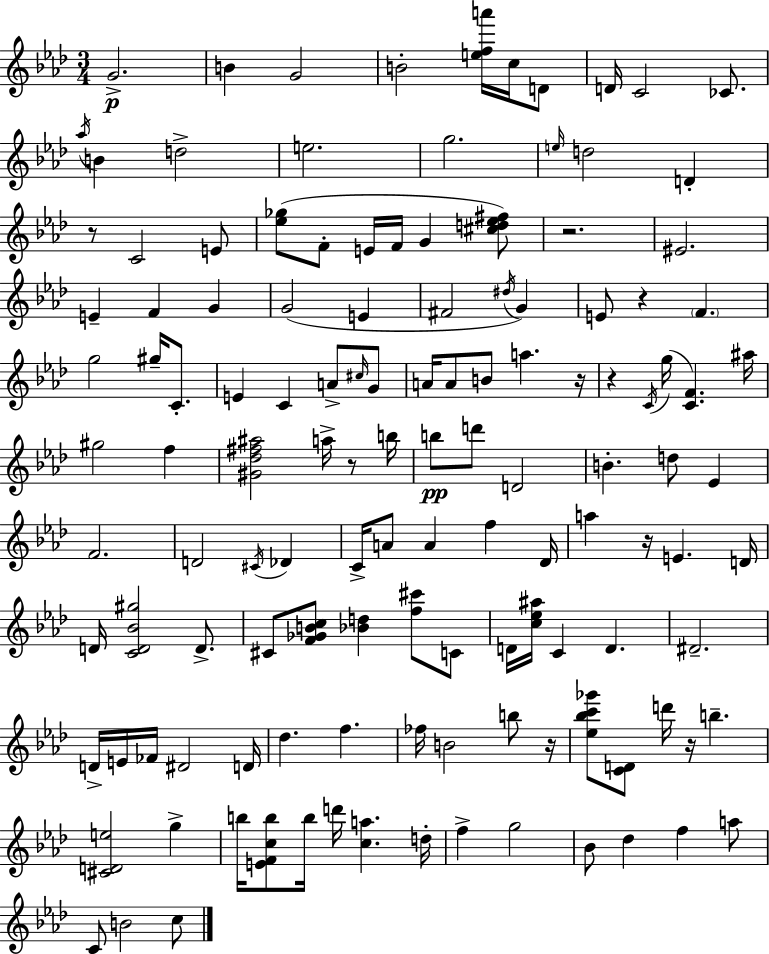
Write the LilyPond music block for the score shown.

{
  \clef treble
  \numericTimeSignature
  \time 3/4
  \key f \minor
  g'2.->\p | b'4 g'2 | b'2-. <e'' f'' a'''>16 c''16 d'8 | d'16 c'2 ces'8. | \break \acciaccatura { aes''16 } b'4 d''2-> | e''2. | g''2. | \grace { e''16 } d''2 d'4-. | \break r8 c'2 e'8 | <ees'' ges''>8( f'8-. e'16 f'16 g'4 <cis'' d'' ees'' fis''>8) | r2. | eis'2. | \break e'4-- f'4 g'4 | g'2( e'4 | fis'2 \acciaccatura { dis''16 }) g'4 | e'8 r4 \parenthesize f'4. | \break g''2 gis''16-- c'8.-. | e'4 c'4 a'8-> \grace { cis''16 } g'8 | a'16 a'8 b'8 a''4. r16 | r4 \acciaccatura { c'16 }( g''16 <c' f'>4.) ais''16 | \break gis''2 f''4 | <gis' des'' fis'' ais''>2 a''16-> r8 b''16 | b''8\pp d'''8 d'2 | b'4.-. d''8 ees'4 | \break f'2. | d'2 \acciaccatura { cis'16 } des'4 | c'16-> a'8 a'4 f''4 des'16 | a''4 r16 e'4. d'16 | \break d'16 <c' d' bes' gis''>2 d'8.-> | cis'8 <f' ges' b' c''>8 <bes' d''>4 <f'' cis'''>8 c'8 | d'16 <c'' ees'' ais''>16 c'4 d'4. | dis'2.-- | \break d'16-> e'16 fes'16 dis'2 d'16 | des''4. f''4. | fes''16 b'2 b''8 r16 | <ees'' bes'' c''' ges'''>8 <c' d'>8 d'''16 r16 b''4.-- | \break <cis' d' e''>2 g''4-> | b''16 <e' f' c'' b''>8 b''16 d'''16 <c'' a''>4. d''16-. | f''4-> g''2 | bes'8 des''4 f''4 a''8 | \break c'8 b'2 c''8 | \bar "|."
}